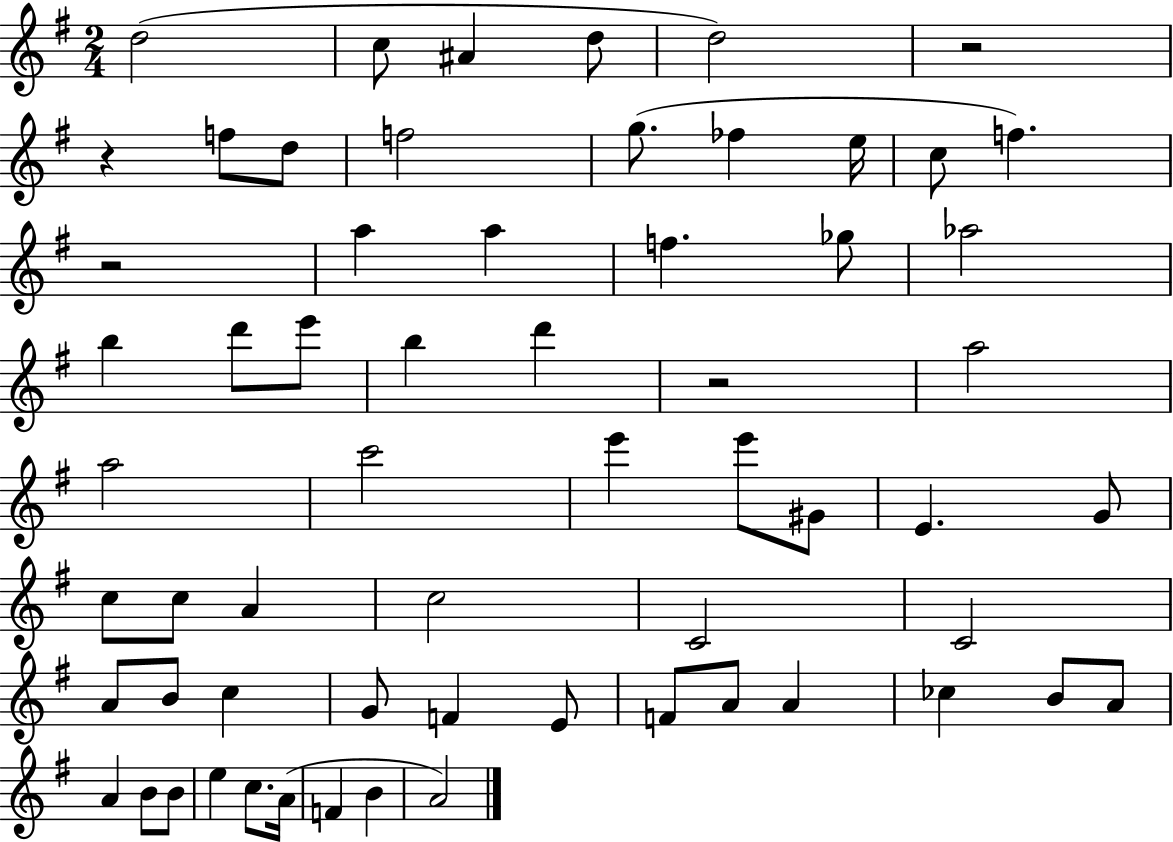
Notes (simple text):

D5/h C5/e A#4/q D5/e D5/h R/h R/q F5/e D5/e F5/h G5/e. Fb5/q E5/s C5/e F5/q. R/h A5/q A5/q F5/q. Gb5/e Ab5/h B5/q D6/e E6/e B5/q D6/q R/h A5/h A5/h C6/h E6/q E6/e G#4/e E4/q. G4/e C5/e C5/e A4/q C5/h C4/h C4/h A4/e B4/e C5/q G4/e F4/q E4/e F4/e A4/e A4/q Cb5/q B4/e A4/e A4/q B4/e B4/e E5/q C5/e. A4/s F4/q B4/q A4/h